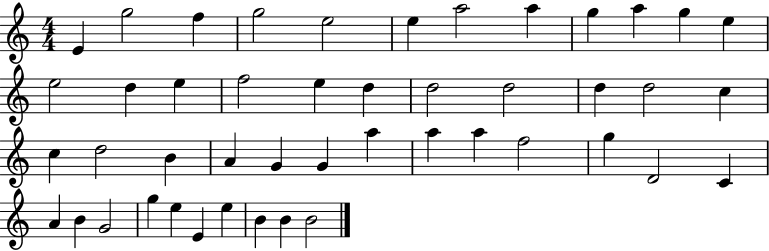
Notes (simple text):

E4/q G5/h F5/q G5/h E5/h E5/q A5/h A5/q G5/q A5/q G5/q E5/q E5/h D5/q E5/q F5/h E5/q D5/q D5/h D5/h D5/q D5/h C5/q C5/q D5/h B4/q A4/q G4/q G4/q A5/q A5/q A5/q F5/h G5/q D4/h C4/q A4/q B4/q G4/h G5/q E5/q E4/q E5/q B4/q B4/q B4/h